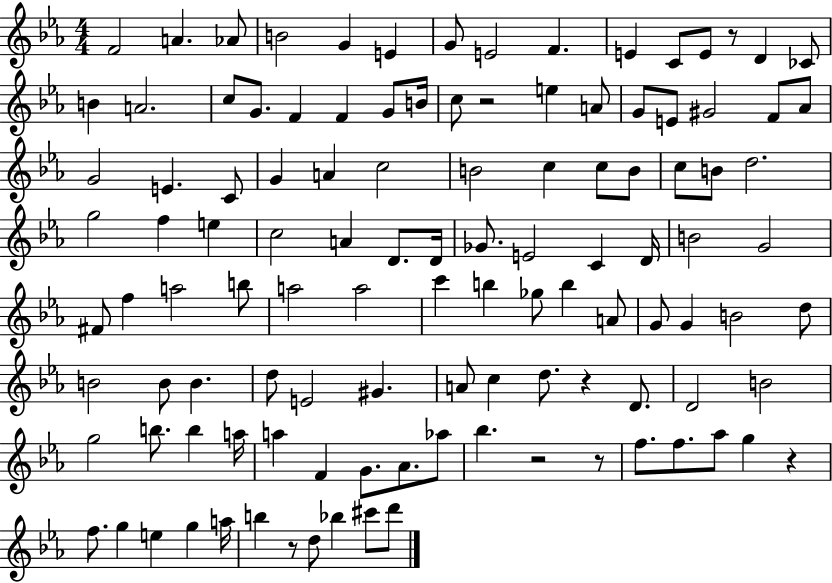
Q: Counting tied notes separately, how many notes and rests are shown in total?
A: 114